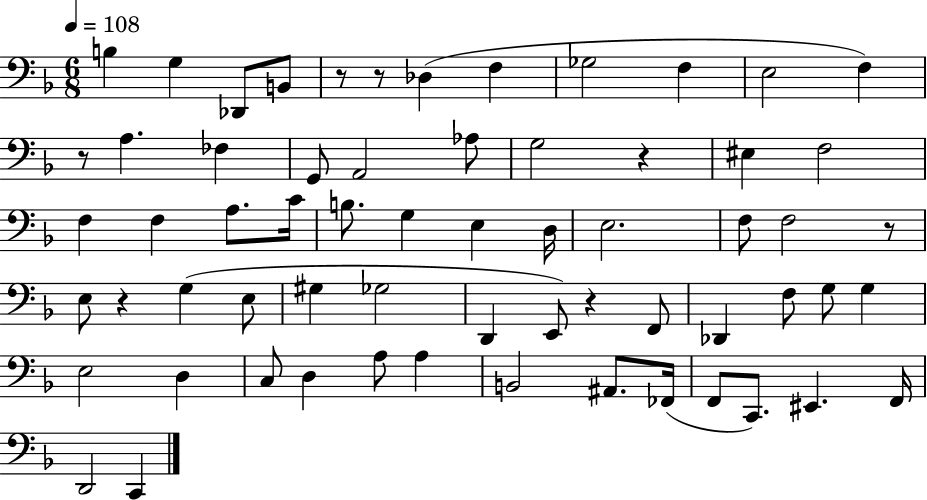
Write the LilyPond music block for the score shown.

{
  \clef bass
  \numericTimeSignature
  \time 6/8
  \key f \major
  \tempo 4 = 108
  b4 g4 des,8 b,8 | r8 r8 des4( f4 | ges2 f4 | e2 f4) | \break r8 a4. fes4 | g,8 a,2 aes8 | g2 r4 | eis4 f2 | \break f4 f4 a8. c'16 | b8. g4 e4 d16 | e2. | f8 f2 r8 | \break e8 r4 g4( e8 | gis4 ges2 | d,4 e,8) r4 f,8 | des,4 f8 g8 g4 | \break e2 d4 | c8 d4 a8 a4 | b,2 ais,8. fes,16( | f,8 c,8.) eis,4. f,16 | \break d,2 c,4 | \bar "|."
}